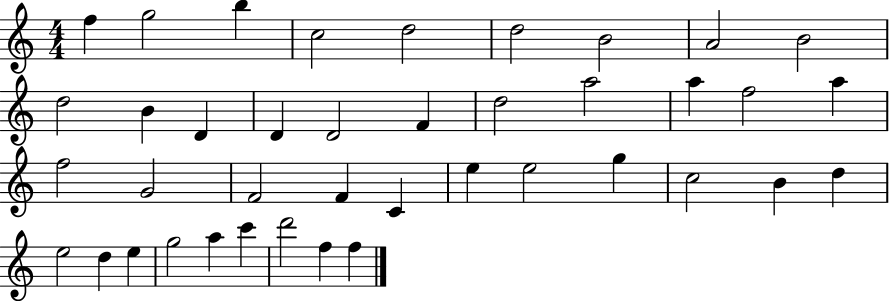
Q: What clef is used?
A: treble